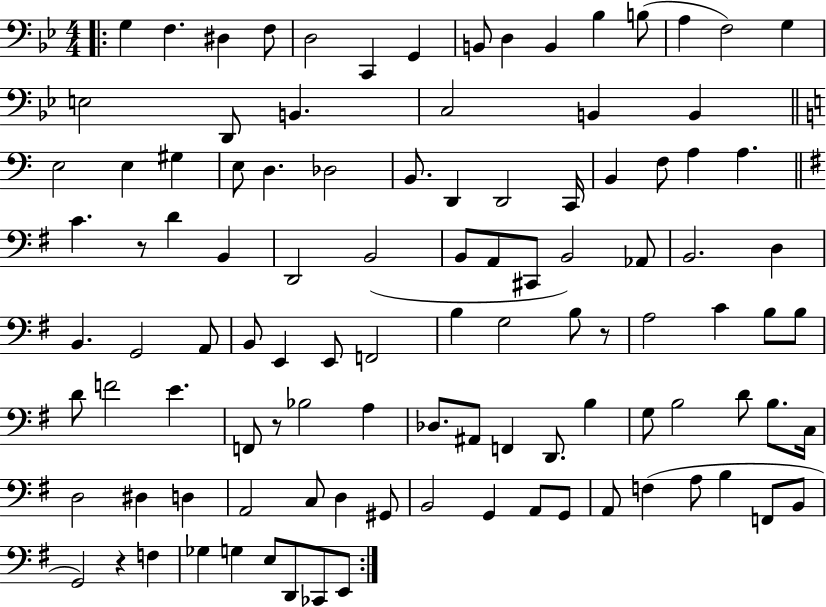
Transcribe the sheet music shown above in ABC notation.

X:1
T:
M:4/4
L:1/8
K:Bb clef=bass
|: G,2 F,3 ^D,2 F, | D,4 C,,2 G,,2 | =B,, D,2 =B,,2 _B,2 (=B, | A,2 F,4) G,2 |
=E,4 D,, =B,,3 | C,4 =B,,2 =B,,2 ||
K:C clef=bass
E,4 E,2 ^G,2 | E, D,3 _D,4 | B,,3/2 D,,2 D,,4 C,,/2 | B,,2 F, A,2 A,3 ||
K:Em clef=bass
C3 z D2 B,,2 | D,,4 (B,,4 | B,, A,, ^C,, B,,4) _A,, | B,,6 D,2 |
B,,3 G,,4 A,, | B,, E,,2 E,, =F,,4 | B,2 G,4 B, z | A,4 C2 B, B, |
D =F4 E3 | =F,, z _B,4 A,2 | _D,3/2 ^A,, =F,,2 =D,,3/2 B,2 | G, B,4 D B,3/2 C,/2 |
D,4 ^D,2 =D,2 | A,,4 C, D,2 ^G,, | B,,4 G,,2 A,, G,, | A,, (=F,2 A, B,2 =F,, B,, |
G,,4) z2 =F,2 | _G,2 =G,2 E, D,, _C,, E,, :|